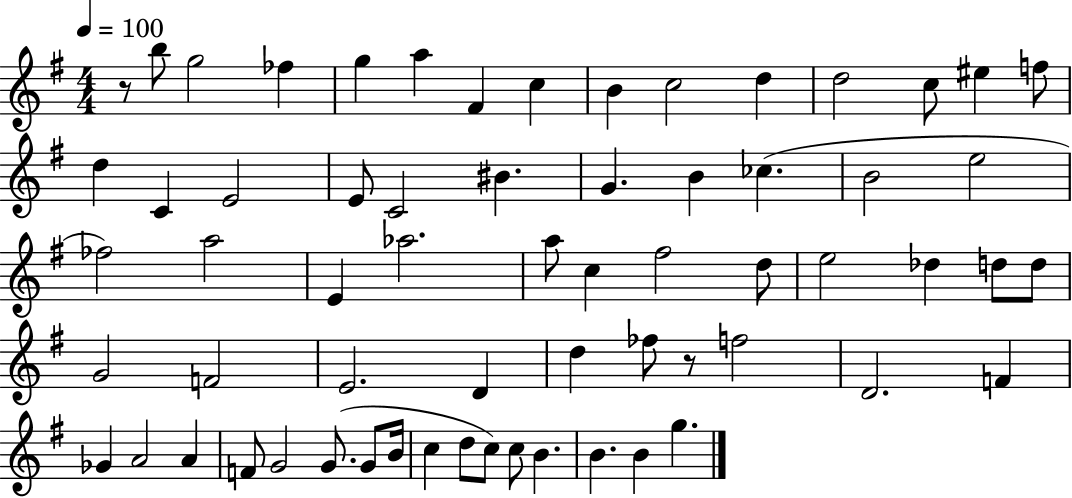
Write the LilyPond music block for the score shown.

{
  \clef treble
  \numericTimeSignature
  \time 4/4
  \key g \major
  \tempo 4 = 100
  r8 b''8 g''2 fes''4 | g''4 a''4 fis'4 c''4 | b'4 c''2 d''4 | d''2 c''8 eis''4 f''8 | \break d''4 c'4 e'2 | e'8 c'2 bis'4. | g'4. b'4 ces''4.( | b'2 e''2 | \break fes''2) a''2 | e'4 aes''2. | a''8 c''4 fis''2 d''8 | e''2 des''4 d''8 d''8 | \break g'2 f'2 | e'2. d'4 | d''4 fes''8 r8 f''2 | d'2. f'4 | \break ges'4 a'2 a'4 | f'8 g'2 g'8.( g'8 b'16 | c''4 d''8 c''8) c''8 b'4. | b'4. b'4 g''4. | \break \bar "|."
}